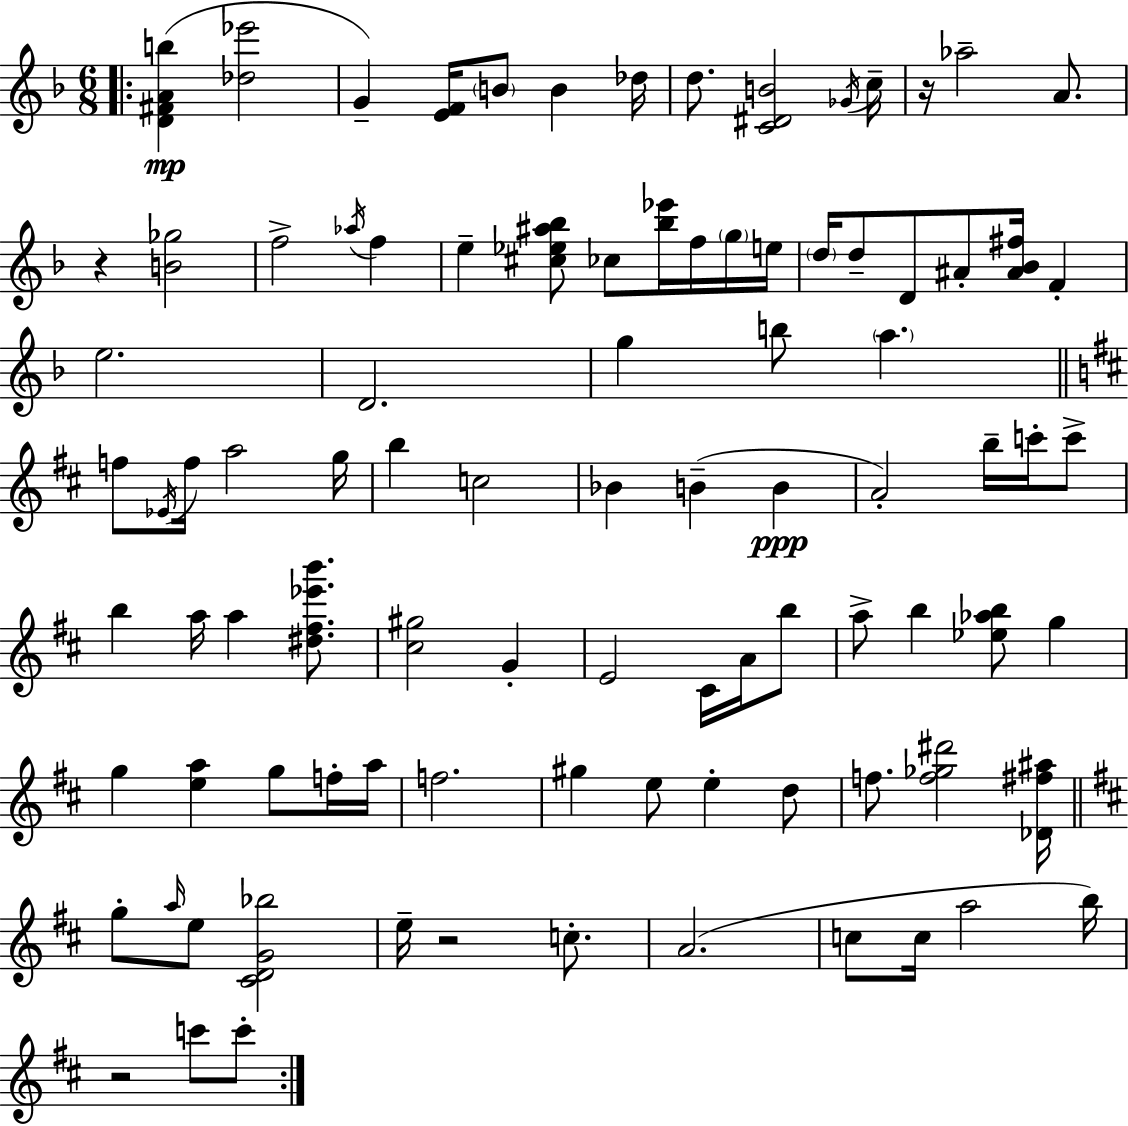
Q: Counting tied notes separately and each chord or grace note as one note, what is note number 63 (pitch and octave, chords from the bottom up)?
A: G5